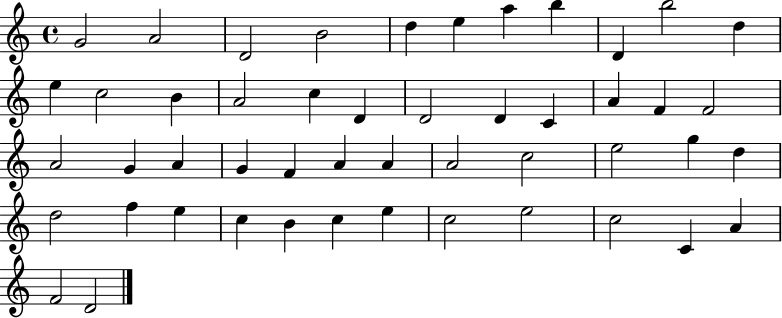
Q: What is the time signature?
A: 4/4